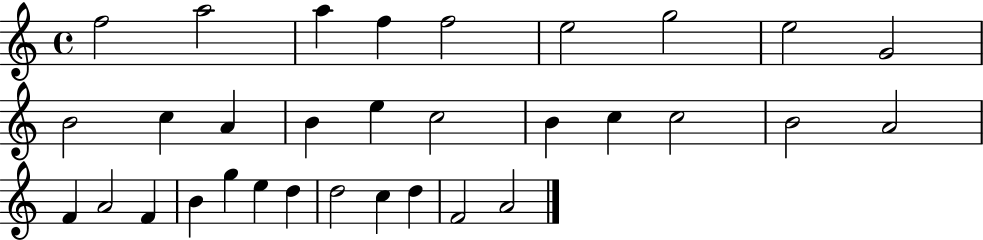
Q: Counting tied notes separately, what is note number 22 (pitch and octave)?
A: A4